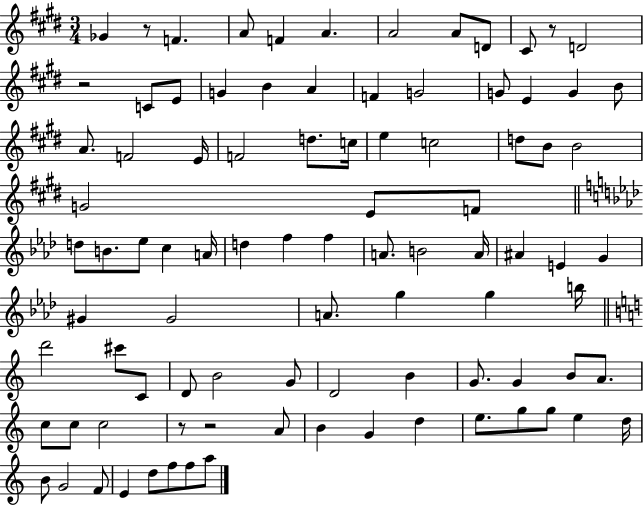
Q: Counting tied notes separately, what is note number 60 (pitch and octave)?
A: B4